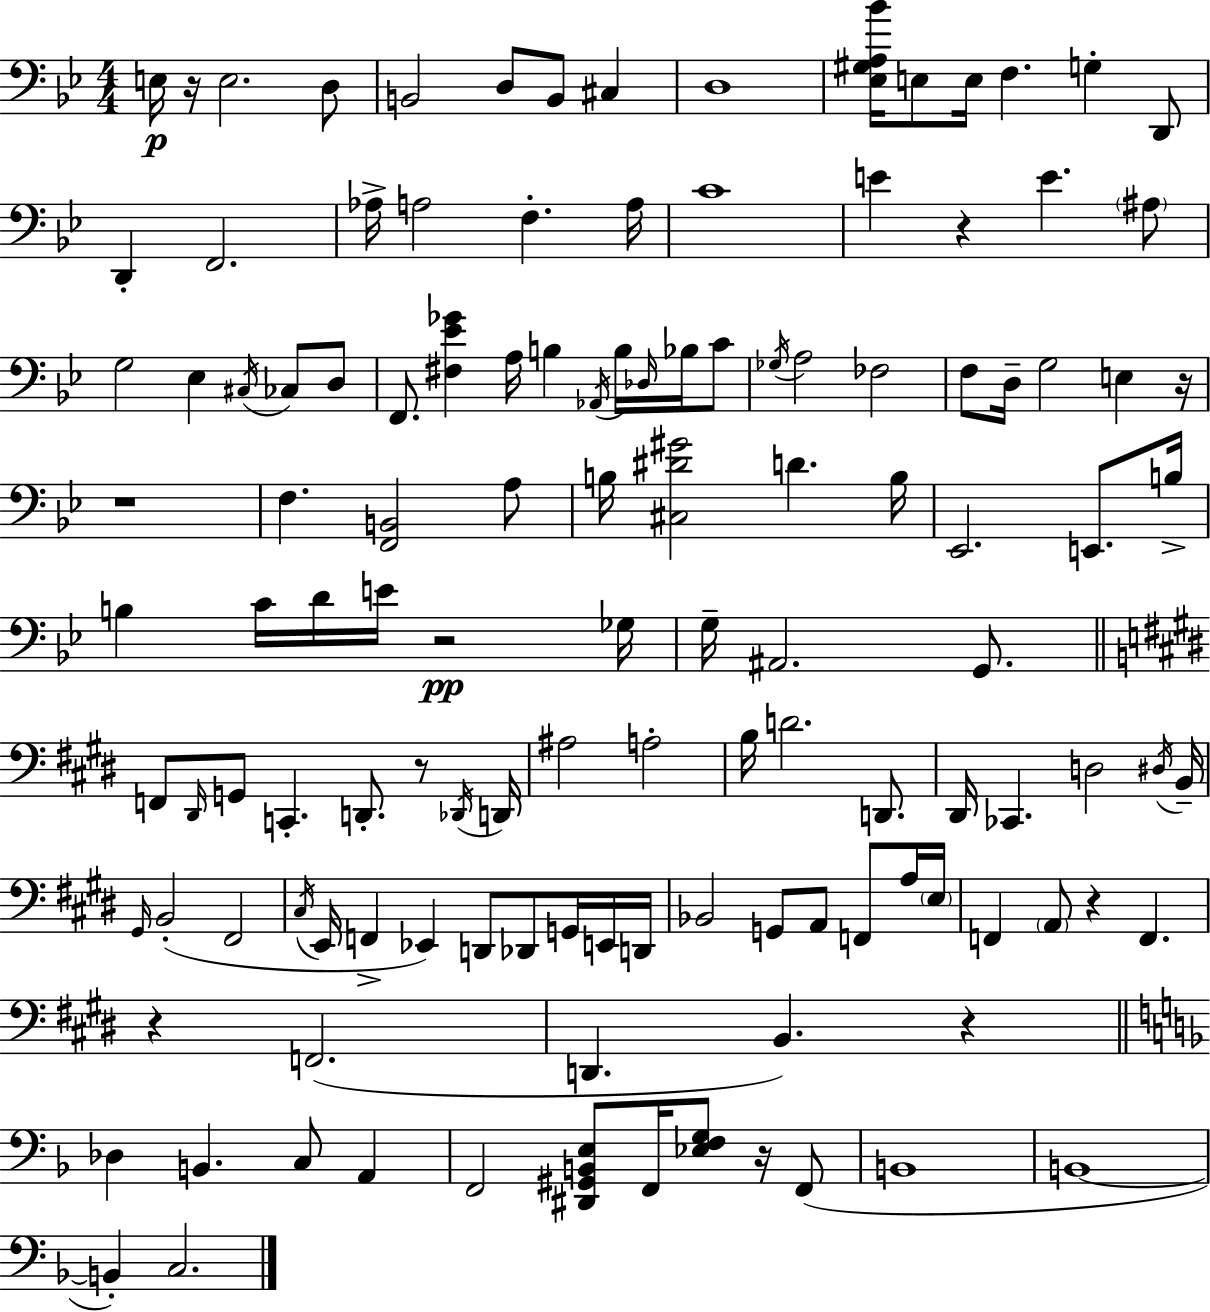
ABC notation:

X:1
T:
M:4/4
L:1/8
K:Bb clef=bass
!p!=E,/2 z/2 =E,6 D, | =B,,4 D, =B,, ^C,2 | D,8 | [E,^G,A,B]/2 =E, =E,/2 F,3 .=G,2 D,, |
.D,,2 F,,6 | !accent!_A,/2 =A,4 .F,3 =A,/2 | C8 | =E2 z2 =E3 ^A, |
G,4 E,2 {/^C,/2} _C, D, | F,,3/2 [^F,E_G]2 A,/2 =B,2 {/_A,,/2} =B,/2 {_D,/2} _B,/2 C | {/_G,/2} A,4 _F,4 | F, !tenuto!D,/2 G,4 =E,2 z/2 |
z8 | F,3 [F,,=B,,]4 A, | =B,/2 [^C,^D^G]4 =D3 =B,/2 | E,,6 =E,,3/2 !accent!=B,/2 |
=B,2 C/2 D/2 =E/2 !pp!z4 _G,/2 | !tenuto!G,/2 ^A,,6 G,,3/2 ||
K:E clef=bass
=F,, {D,,/2} =G,, .=C,,3 .=D,,3/2 z {/_D,,/2} =D,,/2 | ^A,4 .=A,4 | B,/2 =D6 =D,,3/2 | D,,/2 _C,,3 =D,4 {/^D,/2} !tenuto!B,,/2 |
{G,,/2} (.B,,4 F,,4 | {/C,/2} E,,/2 !accent!=F,,2 _E,,2) =D,, _D,, =G,,/2 =E,,/2 =D,,/2 | _B,,4 =G,, A,, =F,, A,/2 E,/2 | =F,,2 A,, z2 =F,,3 |
z2 (=F,,6 | =D,,3 B,,3) z2 ||
K:Dm clef=bass
_D,2 =B,,3 C, A,,2 | F,,4 [^D,,^G,,=B,,E,] F,,/2 [_E,F,=G,] z/2 (F,, | =B,,8 | =B,,8- |
.=B,,2) C,6 |]